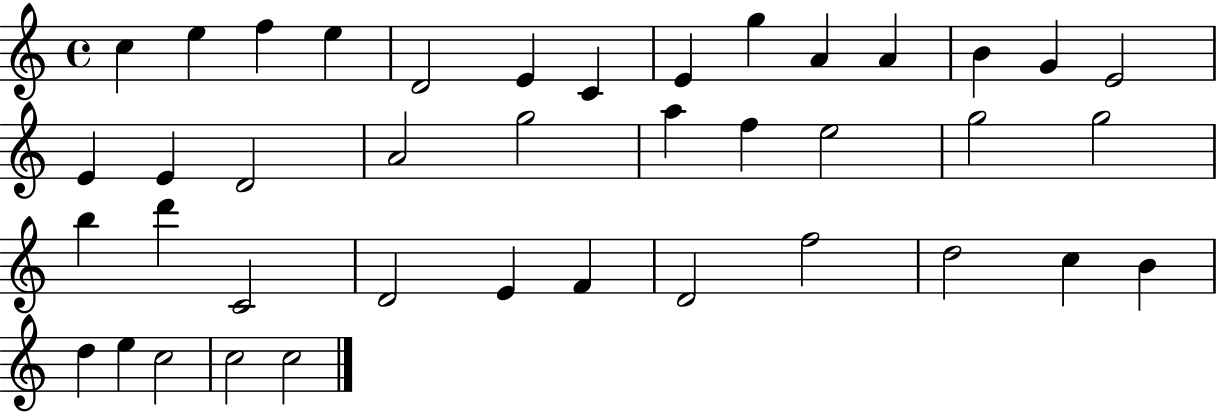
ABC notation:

X:1
T:
M:C
L:1/8
K:C
c2 e2 f2 e2 | D4 E2 C2 | E2 g2 A2 A2 | B2 G2 E4 |
E2 E2 D4 | A4 g4 | a2 f2 e4 | g4 g4 |
b2 d'2 C4 | D4 E2 F2 | D4 f4 | d4 c2 B2 |
d2 e2 c4 | c4 c4 |]